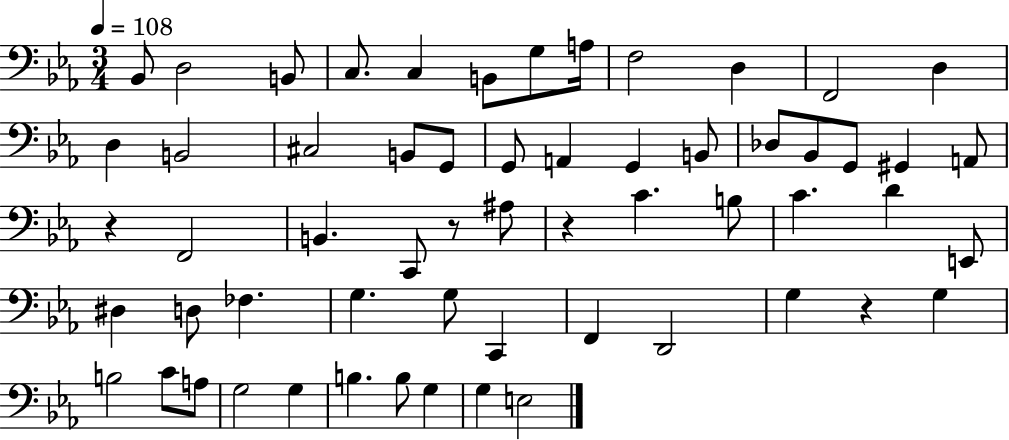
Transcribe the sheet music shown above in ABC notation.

X:1
T:
M:3/4
L:1/8
Q:1/4=108
K:Eb clef=bass
B,, D,4 =B,, | C,3/2 C,2 =B,, G, =A,/2 | F,4 D,2 | F,,4 D,2 |
D,2 =B,,4 | ^C,4 =B,, G,, | G,, =A,,2 G,,2 =B,, | _D, B,, G,, ^G,,2 =A,, |
z2 F,,4 | =B,,3 C,, z ^A, | z2 C3 =B, | C3 D2 =E,, |
^D,2 =D, _F,3 | G,3 G, C,,2 | F,,2 D,,4 | G,2 z2 G,2 |
=B,4 C =A, | G,4 G,2 | =B,3 =B, G,2 | G,2 =E,4 |]